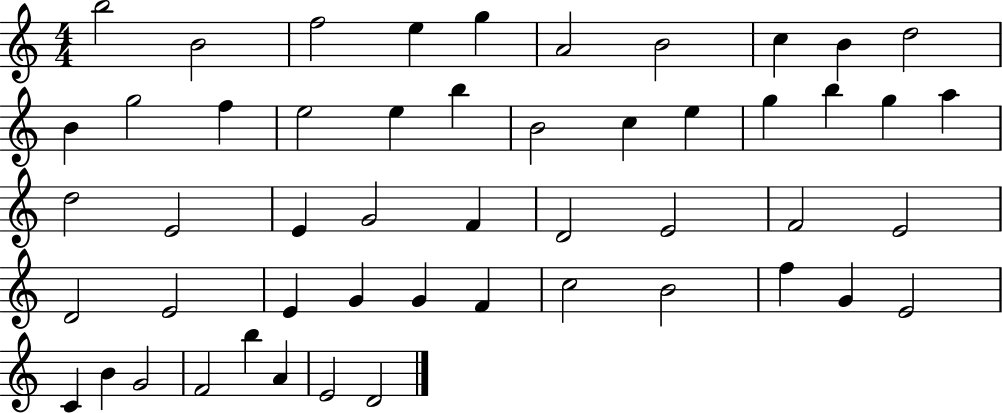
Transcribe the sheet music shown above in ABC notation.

X:1
T:
M:4/4
L:1/8
K:C
b4 B4 | f4 e2 g2 | A4 B4 | c2 B2 d4 |
B2 g4 f2 | e4 e2 b2 | B4 c2 e2 | g2 b2 g2 a2 |
d4 E4 | E2 G4 F2 | D4 E4 | F4 E4 |
D4 E4 | E2 G2 G2 F2 | c4 B4 | f2 G2 E4 |
C2 B2 G4 | F4 b2 A2 | E4 D4 |]